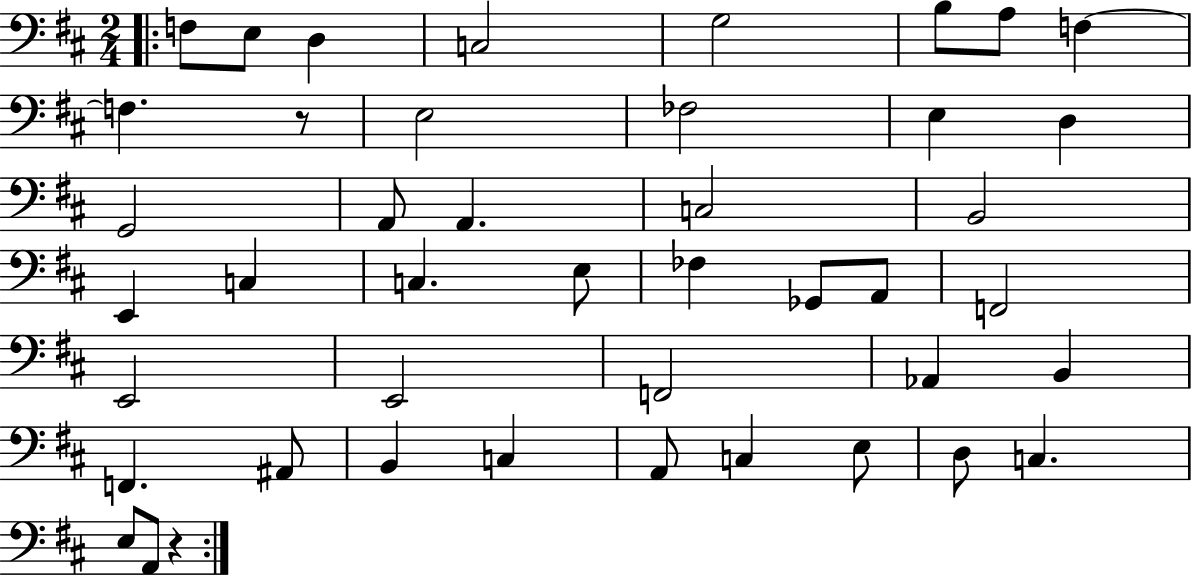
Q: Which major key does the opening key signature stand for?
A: D major